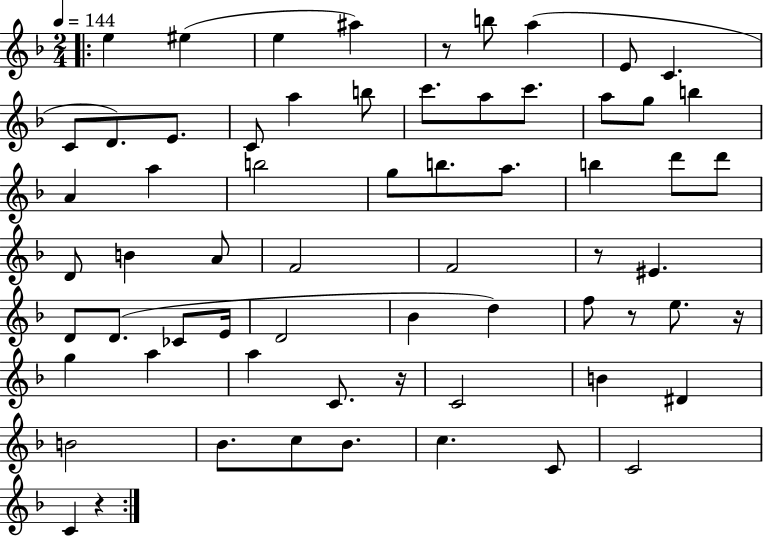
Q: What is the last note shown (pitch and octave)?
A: C4